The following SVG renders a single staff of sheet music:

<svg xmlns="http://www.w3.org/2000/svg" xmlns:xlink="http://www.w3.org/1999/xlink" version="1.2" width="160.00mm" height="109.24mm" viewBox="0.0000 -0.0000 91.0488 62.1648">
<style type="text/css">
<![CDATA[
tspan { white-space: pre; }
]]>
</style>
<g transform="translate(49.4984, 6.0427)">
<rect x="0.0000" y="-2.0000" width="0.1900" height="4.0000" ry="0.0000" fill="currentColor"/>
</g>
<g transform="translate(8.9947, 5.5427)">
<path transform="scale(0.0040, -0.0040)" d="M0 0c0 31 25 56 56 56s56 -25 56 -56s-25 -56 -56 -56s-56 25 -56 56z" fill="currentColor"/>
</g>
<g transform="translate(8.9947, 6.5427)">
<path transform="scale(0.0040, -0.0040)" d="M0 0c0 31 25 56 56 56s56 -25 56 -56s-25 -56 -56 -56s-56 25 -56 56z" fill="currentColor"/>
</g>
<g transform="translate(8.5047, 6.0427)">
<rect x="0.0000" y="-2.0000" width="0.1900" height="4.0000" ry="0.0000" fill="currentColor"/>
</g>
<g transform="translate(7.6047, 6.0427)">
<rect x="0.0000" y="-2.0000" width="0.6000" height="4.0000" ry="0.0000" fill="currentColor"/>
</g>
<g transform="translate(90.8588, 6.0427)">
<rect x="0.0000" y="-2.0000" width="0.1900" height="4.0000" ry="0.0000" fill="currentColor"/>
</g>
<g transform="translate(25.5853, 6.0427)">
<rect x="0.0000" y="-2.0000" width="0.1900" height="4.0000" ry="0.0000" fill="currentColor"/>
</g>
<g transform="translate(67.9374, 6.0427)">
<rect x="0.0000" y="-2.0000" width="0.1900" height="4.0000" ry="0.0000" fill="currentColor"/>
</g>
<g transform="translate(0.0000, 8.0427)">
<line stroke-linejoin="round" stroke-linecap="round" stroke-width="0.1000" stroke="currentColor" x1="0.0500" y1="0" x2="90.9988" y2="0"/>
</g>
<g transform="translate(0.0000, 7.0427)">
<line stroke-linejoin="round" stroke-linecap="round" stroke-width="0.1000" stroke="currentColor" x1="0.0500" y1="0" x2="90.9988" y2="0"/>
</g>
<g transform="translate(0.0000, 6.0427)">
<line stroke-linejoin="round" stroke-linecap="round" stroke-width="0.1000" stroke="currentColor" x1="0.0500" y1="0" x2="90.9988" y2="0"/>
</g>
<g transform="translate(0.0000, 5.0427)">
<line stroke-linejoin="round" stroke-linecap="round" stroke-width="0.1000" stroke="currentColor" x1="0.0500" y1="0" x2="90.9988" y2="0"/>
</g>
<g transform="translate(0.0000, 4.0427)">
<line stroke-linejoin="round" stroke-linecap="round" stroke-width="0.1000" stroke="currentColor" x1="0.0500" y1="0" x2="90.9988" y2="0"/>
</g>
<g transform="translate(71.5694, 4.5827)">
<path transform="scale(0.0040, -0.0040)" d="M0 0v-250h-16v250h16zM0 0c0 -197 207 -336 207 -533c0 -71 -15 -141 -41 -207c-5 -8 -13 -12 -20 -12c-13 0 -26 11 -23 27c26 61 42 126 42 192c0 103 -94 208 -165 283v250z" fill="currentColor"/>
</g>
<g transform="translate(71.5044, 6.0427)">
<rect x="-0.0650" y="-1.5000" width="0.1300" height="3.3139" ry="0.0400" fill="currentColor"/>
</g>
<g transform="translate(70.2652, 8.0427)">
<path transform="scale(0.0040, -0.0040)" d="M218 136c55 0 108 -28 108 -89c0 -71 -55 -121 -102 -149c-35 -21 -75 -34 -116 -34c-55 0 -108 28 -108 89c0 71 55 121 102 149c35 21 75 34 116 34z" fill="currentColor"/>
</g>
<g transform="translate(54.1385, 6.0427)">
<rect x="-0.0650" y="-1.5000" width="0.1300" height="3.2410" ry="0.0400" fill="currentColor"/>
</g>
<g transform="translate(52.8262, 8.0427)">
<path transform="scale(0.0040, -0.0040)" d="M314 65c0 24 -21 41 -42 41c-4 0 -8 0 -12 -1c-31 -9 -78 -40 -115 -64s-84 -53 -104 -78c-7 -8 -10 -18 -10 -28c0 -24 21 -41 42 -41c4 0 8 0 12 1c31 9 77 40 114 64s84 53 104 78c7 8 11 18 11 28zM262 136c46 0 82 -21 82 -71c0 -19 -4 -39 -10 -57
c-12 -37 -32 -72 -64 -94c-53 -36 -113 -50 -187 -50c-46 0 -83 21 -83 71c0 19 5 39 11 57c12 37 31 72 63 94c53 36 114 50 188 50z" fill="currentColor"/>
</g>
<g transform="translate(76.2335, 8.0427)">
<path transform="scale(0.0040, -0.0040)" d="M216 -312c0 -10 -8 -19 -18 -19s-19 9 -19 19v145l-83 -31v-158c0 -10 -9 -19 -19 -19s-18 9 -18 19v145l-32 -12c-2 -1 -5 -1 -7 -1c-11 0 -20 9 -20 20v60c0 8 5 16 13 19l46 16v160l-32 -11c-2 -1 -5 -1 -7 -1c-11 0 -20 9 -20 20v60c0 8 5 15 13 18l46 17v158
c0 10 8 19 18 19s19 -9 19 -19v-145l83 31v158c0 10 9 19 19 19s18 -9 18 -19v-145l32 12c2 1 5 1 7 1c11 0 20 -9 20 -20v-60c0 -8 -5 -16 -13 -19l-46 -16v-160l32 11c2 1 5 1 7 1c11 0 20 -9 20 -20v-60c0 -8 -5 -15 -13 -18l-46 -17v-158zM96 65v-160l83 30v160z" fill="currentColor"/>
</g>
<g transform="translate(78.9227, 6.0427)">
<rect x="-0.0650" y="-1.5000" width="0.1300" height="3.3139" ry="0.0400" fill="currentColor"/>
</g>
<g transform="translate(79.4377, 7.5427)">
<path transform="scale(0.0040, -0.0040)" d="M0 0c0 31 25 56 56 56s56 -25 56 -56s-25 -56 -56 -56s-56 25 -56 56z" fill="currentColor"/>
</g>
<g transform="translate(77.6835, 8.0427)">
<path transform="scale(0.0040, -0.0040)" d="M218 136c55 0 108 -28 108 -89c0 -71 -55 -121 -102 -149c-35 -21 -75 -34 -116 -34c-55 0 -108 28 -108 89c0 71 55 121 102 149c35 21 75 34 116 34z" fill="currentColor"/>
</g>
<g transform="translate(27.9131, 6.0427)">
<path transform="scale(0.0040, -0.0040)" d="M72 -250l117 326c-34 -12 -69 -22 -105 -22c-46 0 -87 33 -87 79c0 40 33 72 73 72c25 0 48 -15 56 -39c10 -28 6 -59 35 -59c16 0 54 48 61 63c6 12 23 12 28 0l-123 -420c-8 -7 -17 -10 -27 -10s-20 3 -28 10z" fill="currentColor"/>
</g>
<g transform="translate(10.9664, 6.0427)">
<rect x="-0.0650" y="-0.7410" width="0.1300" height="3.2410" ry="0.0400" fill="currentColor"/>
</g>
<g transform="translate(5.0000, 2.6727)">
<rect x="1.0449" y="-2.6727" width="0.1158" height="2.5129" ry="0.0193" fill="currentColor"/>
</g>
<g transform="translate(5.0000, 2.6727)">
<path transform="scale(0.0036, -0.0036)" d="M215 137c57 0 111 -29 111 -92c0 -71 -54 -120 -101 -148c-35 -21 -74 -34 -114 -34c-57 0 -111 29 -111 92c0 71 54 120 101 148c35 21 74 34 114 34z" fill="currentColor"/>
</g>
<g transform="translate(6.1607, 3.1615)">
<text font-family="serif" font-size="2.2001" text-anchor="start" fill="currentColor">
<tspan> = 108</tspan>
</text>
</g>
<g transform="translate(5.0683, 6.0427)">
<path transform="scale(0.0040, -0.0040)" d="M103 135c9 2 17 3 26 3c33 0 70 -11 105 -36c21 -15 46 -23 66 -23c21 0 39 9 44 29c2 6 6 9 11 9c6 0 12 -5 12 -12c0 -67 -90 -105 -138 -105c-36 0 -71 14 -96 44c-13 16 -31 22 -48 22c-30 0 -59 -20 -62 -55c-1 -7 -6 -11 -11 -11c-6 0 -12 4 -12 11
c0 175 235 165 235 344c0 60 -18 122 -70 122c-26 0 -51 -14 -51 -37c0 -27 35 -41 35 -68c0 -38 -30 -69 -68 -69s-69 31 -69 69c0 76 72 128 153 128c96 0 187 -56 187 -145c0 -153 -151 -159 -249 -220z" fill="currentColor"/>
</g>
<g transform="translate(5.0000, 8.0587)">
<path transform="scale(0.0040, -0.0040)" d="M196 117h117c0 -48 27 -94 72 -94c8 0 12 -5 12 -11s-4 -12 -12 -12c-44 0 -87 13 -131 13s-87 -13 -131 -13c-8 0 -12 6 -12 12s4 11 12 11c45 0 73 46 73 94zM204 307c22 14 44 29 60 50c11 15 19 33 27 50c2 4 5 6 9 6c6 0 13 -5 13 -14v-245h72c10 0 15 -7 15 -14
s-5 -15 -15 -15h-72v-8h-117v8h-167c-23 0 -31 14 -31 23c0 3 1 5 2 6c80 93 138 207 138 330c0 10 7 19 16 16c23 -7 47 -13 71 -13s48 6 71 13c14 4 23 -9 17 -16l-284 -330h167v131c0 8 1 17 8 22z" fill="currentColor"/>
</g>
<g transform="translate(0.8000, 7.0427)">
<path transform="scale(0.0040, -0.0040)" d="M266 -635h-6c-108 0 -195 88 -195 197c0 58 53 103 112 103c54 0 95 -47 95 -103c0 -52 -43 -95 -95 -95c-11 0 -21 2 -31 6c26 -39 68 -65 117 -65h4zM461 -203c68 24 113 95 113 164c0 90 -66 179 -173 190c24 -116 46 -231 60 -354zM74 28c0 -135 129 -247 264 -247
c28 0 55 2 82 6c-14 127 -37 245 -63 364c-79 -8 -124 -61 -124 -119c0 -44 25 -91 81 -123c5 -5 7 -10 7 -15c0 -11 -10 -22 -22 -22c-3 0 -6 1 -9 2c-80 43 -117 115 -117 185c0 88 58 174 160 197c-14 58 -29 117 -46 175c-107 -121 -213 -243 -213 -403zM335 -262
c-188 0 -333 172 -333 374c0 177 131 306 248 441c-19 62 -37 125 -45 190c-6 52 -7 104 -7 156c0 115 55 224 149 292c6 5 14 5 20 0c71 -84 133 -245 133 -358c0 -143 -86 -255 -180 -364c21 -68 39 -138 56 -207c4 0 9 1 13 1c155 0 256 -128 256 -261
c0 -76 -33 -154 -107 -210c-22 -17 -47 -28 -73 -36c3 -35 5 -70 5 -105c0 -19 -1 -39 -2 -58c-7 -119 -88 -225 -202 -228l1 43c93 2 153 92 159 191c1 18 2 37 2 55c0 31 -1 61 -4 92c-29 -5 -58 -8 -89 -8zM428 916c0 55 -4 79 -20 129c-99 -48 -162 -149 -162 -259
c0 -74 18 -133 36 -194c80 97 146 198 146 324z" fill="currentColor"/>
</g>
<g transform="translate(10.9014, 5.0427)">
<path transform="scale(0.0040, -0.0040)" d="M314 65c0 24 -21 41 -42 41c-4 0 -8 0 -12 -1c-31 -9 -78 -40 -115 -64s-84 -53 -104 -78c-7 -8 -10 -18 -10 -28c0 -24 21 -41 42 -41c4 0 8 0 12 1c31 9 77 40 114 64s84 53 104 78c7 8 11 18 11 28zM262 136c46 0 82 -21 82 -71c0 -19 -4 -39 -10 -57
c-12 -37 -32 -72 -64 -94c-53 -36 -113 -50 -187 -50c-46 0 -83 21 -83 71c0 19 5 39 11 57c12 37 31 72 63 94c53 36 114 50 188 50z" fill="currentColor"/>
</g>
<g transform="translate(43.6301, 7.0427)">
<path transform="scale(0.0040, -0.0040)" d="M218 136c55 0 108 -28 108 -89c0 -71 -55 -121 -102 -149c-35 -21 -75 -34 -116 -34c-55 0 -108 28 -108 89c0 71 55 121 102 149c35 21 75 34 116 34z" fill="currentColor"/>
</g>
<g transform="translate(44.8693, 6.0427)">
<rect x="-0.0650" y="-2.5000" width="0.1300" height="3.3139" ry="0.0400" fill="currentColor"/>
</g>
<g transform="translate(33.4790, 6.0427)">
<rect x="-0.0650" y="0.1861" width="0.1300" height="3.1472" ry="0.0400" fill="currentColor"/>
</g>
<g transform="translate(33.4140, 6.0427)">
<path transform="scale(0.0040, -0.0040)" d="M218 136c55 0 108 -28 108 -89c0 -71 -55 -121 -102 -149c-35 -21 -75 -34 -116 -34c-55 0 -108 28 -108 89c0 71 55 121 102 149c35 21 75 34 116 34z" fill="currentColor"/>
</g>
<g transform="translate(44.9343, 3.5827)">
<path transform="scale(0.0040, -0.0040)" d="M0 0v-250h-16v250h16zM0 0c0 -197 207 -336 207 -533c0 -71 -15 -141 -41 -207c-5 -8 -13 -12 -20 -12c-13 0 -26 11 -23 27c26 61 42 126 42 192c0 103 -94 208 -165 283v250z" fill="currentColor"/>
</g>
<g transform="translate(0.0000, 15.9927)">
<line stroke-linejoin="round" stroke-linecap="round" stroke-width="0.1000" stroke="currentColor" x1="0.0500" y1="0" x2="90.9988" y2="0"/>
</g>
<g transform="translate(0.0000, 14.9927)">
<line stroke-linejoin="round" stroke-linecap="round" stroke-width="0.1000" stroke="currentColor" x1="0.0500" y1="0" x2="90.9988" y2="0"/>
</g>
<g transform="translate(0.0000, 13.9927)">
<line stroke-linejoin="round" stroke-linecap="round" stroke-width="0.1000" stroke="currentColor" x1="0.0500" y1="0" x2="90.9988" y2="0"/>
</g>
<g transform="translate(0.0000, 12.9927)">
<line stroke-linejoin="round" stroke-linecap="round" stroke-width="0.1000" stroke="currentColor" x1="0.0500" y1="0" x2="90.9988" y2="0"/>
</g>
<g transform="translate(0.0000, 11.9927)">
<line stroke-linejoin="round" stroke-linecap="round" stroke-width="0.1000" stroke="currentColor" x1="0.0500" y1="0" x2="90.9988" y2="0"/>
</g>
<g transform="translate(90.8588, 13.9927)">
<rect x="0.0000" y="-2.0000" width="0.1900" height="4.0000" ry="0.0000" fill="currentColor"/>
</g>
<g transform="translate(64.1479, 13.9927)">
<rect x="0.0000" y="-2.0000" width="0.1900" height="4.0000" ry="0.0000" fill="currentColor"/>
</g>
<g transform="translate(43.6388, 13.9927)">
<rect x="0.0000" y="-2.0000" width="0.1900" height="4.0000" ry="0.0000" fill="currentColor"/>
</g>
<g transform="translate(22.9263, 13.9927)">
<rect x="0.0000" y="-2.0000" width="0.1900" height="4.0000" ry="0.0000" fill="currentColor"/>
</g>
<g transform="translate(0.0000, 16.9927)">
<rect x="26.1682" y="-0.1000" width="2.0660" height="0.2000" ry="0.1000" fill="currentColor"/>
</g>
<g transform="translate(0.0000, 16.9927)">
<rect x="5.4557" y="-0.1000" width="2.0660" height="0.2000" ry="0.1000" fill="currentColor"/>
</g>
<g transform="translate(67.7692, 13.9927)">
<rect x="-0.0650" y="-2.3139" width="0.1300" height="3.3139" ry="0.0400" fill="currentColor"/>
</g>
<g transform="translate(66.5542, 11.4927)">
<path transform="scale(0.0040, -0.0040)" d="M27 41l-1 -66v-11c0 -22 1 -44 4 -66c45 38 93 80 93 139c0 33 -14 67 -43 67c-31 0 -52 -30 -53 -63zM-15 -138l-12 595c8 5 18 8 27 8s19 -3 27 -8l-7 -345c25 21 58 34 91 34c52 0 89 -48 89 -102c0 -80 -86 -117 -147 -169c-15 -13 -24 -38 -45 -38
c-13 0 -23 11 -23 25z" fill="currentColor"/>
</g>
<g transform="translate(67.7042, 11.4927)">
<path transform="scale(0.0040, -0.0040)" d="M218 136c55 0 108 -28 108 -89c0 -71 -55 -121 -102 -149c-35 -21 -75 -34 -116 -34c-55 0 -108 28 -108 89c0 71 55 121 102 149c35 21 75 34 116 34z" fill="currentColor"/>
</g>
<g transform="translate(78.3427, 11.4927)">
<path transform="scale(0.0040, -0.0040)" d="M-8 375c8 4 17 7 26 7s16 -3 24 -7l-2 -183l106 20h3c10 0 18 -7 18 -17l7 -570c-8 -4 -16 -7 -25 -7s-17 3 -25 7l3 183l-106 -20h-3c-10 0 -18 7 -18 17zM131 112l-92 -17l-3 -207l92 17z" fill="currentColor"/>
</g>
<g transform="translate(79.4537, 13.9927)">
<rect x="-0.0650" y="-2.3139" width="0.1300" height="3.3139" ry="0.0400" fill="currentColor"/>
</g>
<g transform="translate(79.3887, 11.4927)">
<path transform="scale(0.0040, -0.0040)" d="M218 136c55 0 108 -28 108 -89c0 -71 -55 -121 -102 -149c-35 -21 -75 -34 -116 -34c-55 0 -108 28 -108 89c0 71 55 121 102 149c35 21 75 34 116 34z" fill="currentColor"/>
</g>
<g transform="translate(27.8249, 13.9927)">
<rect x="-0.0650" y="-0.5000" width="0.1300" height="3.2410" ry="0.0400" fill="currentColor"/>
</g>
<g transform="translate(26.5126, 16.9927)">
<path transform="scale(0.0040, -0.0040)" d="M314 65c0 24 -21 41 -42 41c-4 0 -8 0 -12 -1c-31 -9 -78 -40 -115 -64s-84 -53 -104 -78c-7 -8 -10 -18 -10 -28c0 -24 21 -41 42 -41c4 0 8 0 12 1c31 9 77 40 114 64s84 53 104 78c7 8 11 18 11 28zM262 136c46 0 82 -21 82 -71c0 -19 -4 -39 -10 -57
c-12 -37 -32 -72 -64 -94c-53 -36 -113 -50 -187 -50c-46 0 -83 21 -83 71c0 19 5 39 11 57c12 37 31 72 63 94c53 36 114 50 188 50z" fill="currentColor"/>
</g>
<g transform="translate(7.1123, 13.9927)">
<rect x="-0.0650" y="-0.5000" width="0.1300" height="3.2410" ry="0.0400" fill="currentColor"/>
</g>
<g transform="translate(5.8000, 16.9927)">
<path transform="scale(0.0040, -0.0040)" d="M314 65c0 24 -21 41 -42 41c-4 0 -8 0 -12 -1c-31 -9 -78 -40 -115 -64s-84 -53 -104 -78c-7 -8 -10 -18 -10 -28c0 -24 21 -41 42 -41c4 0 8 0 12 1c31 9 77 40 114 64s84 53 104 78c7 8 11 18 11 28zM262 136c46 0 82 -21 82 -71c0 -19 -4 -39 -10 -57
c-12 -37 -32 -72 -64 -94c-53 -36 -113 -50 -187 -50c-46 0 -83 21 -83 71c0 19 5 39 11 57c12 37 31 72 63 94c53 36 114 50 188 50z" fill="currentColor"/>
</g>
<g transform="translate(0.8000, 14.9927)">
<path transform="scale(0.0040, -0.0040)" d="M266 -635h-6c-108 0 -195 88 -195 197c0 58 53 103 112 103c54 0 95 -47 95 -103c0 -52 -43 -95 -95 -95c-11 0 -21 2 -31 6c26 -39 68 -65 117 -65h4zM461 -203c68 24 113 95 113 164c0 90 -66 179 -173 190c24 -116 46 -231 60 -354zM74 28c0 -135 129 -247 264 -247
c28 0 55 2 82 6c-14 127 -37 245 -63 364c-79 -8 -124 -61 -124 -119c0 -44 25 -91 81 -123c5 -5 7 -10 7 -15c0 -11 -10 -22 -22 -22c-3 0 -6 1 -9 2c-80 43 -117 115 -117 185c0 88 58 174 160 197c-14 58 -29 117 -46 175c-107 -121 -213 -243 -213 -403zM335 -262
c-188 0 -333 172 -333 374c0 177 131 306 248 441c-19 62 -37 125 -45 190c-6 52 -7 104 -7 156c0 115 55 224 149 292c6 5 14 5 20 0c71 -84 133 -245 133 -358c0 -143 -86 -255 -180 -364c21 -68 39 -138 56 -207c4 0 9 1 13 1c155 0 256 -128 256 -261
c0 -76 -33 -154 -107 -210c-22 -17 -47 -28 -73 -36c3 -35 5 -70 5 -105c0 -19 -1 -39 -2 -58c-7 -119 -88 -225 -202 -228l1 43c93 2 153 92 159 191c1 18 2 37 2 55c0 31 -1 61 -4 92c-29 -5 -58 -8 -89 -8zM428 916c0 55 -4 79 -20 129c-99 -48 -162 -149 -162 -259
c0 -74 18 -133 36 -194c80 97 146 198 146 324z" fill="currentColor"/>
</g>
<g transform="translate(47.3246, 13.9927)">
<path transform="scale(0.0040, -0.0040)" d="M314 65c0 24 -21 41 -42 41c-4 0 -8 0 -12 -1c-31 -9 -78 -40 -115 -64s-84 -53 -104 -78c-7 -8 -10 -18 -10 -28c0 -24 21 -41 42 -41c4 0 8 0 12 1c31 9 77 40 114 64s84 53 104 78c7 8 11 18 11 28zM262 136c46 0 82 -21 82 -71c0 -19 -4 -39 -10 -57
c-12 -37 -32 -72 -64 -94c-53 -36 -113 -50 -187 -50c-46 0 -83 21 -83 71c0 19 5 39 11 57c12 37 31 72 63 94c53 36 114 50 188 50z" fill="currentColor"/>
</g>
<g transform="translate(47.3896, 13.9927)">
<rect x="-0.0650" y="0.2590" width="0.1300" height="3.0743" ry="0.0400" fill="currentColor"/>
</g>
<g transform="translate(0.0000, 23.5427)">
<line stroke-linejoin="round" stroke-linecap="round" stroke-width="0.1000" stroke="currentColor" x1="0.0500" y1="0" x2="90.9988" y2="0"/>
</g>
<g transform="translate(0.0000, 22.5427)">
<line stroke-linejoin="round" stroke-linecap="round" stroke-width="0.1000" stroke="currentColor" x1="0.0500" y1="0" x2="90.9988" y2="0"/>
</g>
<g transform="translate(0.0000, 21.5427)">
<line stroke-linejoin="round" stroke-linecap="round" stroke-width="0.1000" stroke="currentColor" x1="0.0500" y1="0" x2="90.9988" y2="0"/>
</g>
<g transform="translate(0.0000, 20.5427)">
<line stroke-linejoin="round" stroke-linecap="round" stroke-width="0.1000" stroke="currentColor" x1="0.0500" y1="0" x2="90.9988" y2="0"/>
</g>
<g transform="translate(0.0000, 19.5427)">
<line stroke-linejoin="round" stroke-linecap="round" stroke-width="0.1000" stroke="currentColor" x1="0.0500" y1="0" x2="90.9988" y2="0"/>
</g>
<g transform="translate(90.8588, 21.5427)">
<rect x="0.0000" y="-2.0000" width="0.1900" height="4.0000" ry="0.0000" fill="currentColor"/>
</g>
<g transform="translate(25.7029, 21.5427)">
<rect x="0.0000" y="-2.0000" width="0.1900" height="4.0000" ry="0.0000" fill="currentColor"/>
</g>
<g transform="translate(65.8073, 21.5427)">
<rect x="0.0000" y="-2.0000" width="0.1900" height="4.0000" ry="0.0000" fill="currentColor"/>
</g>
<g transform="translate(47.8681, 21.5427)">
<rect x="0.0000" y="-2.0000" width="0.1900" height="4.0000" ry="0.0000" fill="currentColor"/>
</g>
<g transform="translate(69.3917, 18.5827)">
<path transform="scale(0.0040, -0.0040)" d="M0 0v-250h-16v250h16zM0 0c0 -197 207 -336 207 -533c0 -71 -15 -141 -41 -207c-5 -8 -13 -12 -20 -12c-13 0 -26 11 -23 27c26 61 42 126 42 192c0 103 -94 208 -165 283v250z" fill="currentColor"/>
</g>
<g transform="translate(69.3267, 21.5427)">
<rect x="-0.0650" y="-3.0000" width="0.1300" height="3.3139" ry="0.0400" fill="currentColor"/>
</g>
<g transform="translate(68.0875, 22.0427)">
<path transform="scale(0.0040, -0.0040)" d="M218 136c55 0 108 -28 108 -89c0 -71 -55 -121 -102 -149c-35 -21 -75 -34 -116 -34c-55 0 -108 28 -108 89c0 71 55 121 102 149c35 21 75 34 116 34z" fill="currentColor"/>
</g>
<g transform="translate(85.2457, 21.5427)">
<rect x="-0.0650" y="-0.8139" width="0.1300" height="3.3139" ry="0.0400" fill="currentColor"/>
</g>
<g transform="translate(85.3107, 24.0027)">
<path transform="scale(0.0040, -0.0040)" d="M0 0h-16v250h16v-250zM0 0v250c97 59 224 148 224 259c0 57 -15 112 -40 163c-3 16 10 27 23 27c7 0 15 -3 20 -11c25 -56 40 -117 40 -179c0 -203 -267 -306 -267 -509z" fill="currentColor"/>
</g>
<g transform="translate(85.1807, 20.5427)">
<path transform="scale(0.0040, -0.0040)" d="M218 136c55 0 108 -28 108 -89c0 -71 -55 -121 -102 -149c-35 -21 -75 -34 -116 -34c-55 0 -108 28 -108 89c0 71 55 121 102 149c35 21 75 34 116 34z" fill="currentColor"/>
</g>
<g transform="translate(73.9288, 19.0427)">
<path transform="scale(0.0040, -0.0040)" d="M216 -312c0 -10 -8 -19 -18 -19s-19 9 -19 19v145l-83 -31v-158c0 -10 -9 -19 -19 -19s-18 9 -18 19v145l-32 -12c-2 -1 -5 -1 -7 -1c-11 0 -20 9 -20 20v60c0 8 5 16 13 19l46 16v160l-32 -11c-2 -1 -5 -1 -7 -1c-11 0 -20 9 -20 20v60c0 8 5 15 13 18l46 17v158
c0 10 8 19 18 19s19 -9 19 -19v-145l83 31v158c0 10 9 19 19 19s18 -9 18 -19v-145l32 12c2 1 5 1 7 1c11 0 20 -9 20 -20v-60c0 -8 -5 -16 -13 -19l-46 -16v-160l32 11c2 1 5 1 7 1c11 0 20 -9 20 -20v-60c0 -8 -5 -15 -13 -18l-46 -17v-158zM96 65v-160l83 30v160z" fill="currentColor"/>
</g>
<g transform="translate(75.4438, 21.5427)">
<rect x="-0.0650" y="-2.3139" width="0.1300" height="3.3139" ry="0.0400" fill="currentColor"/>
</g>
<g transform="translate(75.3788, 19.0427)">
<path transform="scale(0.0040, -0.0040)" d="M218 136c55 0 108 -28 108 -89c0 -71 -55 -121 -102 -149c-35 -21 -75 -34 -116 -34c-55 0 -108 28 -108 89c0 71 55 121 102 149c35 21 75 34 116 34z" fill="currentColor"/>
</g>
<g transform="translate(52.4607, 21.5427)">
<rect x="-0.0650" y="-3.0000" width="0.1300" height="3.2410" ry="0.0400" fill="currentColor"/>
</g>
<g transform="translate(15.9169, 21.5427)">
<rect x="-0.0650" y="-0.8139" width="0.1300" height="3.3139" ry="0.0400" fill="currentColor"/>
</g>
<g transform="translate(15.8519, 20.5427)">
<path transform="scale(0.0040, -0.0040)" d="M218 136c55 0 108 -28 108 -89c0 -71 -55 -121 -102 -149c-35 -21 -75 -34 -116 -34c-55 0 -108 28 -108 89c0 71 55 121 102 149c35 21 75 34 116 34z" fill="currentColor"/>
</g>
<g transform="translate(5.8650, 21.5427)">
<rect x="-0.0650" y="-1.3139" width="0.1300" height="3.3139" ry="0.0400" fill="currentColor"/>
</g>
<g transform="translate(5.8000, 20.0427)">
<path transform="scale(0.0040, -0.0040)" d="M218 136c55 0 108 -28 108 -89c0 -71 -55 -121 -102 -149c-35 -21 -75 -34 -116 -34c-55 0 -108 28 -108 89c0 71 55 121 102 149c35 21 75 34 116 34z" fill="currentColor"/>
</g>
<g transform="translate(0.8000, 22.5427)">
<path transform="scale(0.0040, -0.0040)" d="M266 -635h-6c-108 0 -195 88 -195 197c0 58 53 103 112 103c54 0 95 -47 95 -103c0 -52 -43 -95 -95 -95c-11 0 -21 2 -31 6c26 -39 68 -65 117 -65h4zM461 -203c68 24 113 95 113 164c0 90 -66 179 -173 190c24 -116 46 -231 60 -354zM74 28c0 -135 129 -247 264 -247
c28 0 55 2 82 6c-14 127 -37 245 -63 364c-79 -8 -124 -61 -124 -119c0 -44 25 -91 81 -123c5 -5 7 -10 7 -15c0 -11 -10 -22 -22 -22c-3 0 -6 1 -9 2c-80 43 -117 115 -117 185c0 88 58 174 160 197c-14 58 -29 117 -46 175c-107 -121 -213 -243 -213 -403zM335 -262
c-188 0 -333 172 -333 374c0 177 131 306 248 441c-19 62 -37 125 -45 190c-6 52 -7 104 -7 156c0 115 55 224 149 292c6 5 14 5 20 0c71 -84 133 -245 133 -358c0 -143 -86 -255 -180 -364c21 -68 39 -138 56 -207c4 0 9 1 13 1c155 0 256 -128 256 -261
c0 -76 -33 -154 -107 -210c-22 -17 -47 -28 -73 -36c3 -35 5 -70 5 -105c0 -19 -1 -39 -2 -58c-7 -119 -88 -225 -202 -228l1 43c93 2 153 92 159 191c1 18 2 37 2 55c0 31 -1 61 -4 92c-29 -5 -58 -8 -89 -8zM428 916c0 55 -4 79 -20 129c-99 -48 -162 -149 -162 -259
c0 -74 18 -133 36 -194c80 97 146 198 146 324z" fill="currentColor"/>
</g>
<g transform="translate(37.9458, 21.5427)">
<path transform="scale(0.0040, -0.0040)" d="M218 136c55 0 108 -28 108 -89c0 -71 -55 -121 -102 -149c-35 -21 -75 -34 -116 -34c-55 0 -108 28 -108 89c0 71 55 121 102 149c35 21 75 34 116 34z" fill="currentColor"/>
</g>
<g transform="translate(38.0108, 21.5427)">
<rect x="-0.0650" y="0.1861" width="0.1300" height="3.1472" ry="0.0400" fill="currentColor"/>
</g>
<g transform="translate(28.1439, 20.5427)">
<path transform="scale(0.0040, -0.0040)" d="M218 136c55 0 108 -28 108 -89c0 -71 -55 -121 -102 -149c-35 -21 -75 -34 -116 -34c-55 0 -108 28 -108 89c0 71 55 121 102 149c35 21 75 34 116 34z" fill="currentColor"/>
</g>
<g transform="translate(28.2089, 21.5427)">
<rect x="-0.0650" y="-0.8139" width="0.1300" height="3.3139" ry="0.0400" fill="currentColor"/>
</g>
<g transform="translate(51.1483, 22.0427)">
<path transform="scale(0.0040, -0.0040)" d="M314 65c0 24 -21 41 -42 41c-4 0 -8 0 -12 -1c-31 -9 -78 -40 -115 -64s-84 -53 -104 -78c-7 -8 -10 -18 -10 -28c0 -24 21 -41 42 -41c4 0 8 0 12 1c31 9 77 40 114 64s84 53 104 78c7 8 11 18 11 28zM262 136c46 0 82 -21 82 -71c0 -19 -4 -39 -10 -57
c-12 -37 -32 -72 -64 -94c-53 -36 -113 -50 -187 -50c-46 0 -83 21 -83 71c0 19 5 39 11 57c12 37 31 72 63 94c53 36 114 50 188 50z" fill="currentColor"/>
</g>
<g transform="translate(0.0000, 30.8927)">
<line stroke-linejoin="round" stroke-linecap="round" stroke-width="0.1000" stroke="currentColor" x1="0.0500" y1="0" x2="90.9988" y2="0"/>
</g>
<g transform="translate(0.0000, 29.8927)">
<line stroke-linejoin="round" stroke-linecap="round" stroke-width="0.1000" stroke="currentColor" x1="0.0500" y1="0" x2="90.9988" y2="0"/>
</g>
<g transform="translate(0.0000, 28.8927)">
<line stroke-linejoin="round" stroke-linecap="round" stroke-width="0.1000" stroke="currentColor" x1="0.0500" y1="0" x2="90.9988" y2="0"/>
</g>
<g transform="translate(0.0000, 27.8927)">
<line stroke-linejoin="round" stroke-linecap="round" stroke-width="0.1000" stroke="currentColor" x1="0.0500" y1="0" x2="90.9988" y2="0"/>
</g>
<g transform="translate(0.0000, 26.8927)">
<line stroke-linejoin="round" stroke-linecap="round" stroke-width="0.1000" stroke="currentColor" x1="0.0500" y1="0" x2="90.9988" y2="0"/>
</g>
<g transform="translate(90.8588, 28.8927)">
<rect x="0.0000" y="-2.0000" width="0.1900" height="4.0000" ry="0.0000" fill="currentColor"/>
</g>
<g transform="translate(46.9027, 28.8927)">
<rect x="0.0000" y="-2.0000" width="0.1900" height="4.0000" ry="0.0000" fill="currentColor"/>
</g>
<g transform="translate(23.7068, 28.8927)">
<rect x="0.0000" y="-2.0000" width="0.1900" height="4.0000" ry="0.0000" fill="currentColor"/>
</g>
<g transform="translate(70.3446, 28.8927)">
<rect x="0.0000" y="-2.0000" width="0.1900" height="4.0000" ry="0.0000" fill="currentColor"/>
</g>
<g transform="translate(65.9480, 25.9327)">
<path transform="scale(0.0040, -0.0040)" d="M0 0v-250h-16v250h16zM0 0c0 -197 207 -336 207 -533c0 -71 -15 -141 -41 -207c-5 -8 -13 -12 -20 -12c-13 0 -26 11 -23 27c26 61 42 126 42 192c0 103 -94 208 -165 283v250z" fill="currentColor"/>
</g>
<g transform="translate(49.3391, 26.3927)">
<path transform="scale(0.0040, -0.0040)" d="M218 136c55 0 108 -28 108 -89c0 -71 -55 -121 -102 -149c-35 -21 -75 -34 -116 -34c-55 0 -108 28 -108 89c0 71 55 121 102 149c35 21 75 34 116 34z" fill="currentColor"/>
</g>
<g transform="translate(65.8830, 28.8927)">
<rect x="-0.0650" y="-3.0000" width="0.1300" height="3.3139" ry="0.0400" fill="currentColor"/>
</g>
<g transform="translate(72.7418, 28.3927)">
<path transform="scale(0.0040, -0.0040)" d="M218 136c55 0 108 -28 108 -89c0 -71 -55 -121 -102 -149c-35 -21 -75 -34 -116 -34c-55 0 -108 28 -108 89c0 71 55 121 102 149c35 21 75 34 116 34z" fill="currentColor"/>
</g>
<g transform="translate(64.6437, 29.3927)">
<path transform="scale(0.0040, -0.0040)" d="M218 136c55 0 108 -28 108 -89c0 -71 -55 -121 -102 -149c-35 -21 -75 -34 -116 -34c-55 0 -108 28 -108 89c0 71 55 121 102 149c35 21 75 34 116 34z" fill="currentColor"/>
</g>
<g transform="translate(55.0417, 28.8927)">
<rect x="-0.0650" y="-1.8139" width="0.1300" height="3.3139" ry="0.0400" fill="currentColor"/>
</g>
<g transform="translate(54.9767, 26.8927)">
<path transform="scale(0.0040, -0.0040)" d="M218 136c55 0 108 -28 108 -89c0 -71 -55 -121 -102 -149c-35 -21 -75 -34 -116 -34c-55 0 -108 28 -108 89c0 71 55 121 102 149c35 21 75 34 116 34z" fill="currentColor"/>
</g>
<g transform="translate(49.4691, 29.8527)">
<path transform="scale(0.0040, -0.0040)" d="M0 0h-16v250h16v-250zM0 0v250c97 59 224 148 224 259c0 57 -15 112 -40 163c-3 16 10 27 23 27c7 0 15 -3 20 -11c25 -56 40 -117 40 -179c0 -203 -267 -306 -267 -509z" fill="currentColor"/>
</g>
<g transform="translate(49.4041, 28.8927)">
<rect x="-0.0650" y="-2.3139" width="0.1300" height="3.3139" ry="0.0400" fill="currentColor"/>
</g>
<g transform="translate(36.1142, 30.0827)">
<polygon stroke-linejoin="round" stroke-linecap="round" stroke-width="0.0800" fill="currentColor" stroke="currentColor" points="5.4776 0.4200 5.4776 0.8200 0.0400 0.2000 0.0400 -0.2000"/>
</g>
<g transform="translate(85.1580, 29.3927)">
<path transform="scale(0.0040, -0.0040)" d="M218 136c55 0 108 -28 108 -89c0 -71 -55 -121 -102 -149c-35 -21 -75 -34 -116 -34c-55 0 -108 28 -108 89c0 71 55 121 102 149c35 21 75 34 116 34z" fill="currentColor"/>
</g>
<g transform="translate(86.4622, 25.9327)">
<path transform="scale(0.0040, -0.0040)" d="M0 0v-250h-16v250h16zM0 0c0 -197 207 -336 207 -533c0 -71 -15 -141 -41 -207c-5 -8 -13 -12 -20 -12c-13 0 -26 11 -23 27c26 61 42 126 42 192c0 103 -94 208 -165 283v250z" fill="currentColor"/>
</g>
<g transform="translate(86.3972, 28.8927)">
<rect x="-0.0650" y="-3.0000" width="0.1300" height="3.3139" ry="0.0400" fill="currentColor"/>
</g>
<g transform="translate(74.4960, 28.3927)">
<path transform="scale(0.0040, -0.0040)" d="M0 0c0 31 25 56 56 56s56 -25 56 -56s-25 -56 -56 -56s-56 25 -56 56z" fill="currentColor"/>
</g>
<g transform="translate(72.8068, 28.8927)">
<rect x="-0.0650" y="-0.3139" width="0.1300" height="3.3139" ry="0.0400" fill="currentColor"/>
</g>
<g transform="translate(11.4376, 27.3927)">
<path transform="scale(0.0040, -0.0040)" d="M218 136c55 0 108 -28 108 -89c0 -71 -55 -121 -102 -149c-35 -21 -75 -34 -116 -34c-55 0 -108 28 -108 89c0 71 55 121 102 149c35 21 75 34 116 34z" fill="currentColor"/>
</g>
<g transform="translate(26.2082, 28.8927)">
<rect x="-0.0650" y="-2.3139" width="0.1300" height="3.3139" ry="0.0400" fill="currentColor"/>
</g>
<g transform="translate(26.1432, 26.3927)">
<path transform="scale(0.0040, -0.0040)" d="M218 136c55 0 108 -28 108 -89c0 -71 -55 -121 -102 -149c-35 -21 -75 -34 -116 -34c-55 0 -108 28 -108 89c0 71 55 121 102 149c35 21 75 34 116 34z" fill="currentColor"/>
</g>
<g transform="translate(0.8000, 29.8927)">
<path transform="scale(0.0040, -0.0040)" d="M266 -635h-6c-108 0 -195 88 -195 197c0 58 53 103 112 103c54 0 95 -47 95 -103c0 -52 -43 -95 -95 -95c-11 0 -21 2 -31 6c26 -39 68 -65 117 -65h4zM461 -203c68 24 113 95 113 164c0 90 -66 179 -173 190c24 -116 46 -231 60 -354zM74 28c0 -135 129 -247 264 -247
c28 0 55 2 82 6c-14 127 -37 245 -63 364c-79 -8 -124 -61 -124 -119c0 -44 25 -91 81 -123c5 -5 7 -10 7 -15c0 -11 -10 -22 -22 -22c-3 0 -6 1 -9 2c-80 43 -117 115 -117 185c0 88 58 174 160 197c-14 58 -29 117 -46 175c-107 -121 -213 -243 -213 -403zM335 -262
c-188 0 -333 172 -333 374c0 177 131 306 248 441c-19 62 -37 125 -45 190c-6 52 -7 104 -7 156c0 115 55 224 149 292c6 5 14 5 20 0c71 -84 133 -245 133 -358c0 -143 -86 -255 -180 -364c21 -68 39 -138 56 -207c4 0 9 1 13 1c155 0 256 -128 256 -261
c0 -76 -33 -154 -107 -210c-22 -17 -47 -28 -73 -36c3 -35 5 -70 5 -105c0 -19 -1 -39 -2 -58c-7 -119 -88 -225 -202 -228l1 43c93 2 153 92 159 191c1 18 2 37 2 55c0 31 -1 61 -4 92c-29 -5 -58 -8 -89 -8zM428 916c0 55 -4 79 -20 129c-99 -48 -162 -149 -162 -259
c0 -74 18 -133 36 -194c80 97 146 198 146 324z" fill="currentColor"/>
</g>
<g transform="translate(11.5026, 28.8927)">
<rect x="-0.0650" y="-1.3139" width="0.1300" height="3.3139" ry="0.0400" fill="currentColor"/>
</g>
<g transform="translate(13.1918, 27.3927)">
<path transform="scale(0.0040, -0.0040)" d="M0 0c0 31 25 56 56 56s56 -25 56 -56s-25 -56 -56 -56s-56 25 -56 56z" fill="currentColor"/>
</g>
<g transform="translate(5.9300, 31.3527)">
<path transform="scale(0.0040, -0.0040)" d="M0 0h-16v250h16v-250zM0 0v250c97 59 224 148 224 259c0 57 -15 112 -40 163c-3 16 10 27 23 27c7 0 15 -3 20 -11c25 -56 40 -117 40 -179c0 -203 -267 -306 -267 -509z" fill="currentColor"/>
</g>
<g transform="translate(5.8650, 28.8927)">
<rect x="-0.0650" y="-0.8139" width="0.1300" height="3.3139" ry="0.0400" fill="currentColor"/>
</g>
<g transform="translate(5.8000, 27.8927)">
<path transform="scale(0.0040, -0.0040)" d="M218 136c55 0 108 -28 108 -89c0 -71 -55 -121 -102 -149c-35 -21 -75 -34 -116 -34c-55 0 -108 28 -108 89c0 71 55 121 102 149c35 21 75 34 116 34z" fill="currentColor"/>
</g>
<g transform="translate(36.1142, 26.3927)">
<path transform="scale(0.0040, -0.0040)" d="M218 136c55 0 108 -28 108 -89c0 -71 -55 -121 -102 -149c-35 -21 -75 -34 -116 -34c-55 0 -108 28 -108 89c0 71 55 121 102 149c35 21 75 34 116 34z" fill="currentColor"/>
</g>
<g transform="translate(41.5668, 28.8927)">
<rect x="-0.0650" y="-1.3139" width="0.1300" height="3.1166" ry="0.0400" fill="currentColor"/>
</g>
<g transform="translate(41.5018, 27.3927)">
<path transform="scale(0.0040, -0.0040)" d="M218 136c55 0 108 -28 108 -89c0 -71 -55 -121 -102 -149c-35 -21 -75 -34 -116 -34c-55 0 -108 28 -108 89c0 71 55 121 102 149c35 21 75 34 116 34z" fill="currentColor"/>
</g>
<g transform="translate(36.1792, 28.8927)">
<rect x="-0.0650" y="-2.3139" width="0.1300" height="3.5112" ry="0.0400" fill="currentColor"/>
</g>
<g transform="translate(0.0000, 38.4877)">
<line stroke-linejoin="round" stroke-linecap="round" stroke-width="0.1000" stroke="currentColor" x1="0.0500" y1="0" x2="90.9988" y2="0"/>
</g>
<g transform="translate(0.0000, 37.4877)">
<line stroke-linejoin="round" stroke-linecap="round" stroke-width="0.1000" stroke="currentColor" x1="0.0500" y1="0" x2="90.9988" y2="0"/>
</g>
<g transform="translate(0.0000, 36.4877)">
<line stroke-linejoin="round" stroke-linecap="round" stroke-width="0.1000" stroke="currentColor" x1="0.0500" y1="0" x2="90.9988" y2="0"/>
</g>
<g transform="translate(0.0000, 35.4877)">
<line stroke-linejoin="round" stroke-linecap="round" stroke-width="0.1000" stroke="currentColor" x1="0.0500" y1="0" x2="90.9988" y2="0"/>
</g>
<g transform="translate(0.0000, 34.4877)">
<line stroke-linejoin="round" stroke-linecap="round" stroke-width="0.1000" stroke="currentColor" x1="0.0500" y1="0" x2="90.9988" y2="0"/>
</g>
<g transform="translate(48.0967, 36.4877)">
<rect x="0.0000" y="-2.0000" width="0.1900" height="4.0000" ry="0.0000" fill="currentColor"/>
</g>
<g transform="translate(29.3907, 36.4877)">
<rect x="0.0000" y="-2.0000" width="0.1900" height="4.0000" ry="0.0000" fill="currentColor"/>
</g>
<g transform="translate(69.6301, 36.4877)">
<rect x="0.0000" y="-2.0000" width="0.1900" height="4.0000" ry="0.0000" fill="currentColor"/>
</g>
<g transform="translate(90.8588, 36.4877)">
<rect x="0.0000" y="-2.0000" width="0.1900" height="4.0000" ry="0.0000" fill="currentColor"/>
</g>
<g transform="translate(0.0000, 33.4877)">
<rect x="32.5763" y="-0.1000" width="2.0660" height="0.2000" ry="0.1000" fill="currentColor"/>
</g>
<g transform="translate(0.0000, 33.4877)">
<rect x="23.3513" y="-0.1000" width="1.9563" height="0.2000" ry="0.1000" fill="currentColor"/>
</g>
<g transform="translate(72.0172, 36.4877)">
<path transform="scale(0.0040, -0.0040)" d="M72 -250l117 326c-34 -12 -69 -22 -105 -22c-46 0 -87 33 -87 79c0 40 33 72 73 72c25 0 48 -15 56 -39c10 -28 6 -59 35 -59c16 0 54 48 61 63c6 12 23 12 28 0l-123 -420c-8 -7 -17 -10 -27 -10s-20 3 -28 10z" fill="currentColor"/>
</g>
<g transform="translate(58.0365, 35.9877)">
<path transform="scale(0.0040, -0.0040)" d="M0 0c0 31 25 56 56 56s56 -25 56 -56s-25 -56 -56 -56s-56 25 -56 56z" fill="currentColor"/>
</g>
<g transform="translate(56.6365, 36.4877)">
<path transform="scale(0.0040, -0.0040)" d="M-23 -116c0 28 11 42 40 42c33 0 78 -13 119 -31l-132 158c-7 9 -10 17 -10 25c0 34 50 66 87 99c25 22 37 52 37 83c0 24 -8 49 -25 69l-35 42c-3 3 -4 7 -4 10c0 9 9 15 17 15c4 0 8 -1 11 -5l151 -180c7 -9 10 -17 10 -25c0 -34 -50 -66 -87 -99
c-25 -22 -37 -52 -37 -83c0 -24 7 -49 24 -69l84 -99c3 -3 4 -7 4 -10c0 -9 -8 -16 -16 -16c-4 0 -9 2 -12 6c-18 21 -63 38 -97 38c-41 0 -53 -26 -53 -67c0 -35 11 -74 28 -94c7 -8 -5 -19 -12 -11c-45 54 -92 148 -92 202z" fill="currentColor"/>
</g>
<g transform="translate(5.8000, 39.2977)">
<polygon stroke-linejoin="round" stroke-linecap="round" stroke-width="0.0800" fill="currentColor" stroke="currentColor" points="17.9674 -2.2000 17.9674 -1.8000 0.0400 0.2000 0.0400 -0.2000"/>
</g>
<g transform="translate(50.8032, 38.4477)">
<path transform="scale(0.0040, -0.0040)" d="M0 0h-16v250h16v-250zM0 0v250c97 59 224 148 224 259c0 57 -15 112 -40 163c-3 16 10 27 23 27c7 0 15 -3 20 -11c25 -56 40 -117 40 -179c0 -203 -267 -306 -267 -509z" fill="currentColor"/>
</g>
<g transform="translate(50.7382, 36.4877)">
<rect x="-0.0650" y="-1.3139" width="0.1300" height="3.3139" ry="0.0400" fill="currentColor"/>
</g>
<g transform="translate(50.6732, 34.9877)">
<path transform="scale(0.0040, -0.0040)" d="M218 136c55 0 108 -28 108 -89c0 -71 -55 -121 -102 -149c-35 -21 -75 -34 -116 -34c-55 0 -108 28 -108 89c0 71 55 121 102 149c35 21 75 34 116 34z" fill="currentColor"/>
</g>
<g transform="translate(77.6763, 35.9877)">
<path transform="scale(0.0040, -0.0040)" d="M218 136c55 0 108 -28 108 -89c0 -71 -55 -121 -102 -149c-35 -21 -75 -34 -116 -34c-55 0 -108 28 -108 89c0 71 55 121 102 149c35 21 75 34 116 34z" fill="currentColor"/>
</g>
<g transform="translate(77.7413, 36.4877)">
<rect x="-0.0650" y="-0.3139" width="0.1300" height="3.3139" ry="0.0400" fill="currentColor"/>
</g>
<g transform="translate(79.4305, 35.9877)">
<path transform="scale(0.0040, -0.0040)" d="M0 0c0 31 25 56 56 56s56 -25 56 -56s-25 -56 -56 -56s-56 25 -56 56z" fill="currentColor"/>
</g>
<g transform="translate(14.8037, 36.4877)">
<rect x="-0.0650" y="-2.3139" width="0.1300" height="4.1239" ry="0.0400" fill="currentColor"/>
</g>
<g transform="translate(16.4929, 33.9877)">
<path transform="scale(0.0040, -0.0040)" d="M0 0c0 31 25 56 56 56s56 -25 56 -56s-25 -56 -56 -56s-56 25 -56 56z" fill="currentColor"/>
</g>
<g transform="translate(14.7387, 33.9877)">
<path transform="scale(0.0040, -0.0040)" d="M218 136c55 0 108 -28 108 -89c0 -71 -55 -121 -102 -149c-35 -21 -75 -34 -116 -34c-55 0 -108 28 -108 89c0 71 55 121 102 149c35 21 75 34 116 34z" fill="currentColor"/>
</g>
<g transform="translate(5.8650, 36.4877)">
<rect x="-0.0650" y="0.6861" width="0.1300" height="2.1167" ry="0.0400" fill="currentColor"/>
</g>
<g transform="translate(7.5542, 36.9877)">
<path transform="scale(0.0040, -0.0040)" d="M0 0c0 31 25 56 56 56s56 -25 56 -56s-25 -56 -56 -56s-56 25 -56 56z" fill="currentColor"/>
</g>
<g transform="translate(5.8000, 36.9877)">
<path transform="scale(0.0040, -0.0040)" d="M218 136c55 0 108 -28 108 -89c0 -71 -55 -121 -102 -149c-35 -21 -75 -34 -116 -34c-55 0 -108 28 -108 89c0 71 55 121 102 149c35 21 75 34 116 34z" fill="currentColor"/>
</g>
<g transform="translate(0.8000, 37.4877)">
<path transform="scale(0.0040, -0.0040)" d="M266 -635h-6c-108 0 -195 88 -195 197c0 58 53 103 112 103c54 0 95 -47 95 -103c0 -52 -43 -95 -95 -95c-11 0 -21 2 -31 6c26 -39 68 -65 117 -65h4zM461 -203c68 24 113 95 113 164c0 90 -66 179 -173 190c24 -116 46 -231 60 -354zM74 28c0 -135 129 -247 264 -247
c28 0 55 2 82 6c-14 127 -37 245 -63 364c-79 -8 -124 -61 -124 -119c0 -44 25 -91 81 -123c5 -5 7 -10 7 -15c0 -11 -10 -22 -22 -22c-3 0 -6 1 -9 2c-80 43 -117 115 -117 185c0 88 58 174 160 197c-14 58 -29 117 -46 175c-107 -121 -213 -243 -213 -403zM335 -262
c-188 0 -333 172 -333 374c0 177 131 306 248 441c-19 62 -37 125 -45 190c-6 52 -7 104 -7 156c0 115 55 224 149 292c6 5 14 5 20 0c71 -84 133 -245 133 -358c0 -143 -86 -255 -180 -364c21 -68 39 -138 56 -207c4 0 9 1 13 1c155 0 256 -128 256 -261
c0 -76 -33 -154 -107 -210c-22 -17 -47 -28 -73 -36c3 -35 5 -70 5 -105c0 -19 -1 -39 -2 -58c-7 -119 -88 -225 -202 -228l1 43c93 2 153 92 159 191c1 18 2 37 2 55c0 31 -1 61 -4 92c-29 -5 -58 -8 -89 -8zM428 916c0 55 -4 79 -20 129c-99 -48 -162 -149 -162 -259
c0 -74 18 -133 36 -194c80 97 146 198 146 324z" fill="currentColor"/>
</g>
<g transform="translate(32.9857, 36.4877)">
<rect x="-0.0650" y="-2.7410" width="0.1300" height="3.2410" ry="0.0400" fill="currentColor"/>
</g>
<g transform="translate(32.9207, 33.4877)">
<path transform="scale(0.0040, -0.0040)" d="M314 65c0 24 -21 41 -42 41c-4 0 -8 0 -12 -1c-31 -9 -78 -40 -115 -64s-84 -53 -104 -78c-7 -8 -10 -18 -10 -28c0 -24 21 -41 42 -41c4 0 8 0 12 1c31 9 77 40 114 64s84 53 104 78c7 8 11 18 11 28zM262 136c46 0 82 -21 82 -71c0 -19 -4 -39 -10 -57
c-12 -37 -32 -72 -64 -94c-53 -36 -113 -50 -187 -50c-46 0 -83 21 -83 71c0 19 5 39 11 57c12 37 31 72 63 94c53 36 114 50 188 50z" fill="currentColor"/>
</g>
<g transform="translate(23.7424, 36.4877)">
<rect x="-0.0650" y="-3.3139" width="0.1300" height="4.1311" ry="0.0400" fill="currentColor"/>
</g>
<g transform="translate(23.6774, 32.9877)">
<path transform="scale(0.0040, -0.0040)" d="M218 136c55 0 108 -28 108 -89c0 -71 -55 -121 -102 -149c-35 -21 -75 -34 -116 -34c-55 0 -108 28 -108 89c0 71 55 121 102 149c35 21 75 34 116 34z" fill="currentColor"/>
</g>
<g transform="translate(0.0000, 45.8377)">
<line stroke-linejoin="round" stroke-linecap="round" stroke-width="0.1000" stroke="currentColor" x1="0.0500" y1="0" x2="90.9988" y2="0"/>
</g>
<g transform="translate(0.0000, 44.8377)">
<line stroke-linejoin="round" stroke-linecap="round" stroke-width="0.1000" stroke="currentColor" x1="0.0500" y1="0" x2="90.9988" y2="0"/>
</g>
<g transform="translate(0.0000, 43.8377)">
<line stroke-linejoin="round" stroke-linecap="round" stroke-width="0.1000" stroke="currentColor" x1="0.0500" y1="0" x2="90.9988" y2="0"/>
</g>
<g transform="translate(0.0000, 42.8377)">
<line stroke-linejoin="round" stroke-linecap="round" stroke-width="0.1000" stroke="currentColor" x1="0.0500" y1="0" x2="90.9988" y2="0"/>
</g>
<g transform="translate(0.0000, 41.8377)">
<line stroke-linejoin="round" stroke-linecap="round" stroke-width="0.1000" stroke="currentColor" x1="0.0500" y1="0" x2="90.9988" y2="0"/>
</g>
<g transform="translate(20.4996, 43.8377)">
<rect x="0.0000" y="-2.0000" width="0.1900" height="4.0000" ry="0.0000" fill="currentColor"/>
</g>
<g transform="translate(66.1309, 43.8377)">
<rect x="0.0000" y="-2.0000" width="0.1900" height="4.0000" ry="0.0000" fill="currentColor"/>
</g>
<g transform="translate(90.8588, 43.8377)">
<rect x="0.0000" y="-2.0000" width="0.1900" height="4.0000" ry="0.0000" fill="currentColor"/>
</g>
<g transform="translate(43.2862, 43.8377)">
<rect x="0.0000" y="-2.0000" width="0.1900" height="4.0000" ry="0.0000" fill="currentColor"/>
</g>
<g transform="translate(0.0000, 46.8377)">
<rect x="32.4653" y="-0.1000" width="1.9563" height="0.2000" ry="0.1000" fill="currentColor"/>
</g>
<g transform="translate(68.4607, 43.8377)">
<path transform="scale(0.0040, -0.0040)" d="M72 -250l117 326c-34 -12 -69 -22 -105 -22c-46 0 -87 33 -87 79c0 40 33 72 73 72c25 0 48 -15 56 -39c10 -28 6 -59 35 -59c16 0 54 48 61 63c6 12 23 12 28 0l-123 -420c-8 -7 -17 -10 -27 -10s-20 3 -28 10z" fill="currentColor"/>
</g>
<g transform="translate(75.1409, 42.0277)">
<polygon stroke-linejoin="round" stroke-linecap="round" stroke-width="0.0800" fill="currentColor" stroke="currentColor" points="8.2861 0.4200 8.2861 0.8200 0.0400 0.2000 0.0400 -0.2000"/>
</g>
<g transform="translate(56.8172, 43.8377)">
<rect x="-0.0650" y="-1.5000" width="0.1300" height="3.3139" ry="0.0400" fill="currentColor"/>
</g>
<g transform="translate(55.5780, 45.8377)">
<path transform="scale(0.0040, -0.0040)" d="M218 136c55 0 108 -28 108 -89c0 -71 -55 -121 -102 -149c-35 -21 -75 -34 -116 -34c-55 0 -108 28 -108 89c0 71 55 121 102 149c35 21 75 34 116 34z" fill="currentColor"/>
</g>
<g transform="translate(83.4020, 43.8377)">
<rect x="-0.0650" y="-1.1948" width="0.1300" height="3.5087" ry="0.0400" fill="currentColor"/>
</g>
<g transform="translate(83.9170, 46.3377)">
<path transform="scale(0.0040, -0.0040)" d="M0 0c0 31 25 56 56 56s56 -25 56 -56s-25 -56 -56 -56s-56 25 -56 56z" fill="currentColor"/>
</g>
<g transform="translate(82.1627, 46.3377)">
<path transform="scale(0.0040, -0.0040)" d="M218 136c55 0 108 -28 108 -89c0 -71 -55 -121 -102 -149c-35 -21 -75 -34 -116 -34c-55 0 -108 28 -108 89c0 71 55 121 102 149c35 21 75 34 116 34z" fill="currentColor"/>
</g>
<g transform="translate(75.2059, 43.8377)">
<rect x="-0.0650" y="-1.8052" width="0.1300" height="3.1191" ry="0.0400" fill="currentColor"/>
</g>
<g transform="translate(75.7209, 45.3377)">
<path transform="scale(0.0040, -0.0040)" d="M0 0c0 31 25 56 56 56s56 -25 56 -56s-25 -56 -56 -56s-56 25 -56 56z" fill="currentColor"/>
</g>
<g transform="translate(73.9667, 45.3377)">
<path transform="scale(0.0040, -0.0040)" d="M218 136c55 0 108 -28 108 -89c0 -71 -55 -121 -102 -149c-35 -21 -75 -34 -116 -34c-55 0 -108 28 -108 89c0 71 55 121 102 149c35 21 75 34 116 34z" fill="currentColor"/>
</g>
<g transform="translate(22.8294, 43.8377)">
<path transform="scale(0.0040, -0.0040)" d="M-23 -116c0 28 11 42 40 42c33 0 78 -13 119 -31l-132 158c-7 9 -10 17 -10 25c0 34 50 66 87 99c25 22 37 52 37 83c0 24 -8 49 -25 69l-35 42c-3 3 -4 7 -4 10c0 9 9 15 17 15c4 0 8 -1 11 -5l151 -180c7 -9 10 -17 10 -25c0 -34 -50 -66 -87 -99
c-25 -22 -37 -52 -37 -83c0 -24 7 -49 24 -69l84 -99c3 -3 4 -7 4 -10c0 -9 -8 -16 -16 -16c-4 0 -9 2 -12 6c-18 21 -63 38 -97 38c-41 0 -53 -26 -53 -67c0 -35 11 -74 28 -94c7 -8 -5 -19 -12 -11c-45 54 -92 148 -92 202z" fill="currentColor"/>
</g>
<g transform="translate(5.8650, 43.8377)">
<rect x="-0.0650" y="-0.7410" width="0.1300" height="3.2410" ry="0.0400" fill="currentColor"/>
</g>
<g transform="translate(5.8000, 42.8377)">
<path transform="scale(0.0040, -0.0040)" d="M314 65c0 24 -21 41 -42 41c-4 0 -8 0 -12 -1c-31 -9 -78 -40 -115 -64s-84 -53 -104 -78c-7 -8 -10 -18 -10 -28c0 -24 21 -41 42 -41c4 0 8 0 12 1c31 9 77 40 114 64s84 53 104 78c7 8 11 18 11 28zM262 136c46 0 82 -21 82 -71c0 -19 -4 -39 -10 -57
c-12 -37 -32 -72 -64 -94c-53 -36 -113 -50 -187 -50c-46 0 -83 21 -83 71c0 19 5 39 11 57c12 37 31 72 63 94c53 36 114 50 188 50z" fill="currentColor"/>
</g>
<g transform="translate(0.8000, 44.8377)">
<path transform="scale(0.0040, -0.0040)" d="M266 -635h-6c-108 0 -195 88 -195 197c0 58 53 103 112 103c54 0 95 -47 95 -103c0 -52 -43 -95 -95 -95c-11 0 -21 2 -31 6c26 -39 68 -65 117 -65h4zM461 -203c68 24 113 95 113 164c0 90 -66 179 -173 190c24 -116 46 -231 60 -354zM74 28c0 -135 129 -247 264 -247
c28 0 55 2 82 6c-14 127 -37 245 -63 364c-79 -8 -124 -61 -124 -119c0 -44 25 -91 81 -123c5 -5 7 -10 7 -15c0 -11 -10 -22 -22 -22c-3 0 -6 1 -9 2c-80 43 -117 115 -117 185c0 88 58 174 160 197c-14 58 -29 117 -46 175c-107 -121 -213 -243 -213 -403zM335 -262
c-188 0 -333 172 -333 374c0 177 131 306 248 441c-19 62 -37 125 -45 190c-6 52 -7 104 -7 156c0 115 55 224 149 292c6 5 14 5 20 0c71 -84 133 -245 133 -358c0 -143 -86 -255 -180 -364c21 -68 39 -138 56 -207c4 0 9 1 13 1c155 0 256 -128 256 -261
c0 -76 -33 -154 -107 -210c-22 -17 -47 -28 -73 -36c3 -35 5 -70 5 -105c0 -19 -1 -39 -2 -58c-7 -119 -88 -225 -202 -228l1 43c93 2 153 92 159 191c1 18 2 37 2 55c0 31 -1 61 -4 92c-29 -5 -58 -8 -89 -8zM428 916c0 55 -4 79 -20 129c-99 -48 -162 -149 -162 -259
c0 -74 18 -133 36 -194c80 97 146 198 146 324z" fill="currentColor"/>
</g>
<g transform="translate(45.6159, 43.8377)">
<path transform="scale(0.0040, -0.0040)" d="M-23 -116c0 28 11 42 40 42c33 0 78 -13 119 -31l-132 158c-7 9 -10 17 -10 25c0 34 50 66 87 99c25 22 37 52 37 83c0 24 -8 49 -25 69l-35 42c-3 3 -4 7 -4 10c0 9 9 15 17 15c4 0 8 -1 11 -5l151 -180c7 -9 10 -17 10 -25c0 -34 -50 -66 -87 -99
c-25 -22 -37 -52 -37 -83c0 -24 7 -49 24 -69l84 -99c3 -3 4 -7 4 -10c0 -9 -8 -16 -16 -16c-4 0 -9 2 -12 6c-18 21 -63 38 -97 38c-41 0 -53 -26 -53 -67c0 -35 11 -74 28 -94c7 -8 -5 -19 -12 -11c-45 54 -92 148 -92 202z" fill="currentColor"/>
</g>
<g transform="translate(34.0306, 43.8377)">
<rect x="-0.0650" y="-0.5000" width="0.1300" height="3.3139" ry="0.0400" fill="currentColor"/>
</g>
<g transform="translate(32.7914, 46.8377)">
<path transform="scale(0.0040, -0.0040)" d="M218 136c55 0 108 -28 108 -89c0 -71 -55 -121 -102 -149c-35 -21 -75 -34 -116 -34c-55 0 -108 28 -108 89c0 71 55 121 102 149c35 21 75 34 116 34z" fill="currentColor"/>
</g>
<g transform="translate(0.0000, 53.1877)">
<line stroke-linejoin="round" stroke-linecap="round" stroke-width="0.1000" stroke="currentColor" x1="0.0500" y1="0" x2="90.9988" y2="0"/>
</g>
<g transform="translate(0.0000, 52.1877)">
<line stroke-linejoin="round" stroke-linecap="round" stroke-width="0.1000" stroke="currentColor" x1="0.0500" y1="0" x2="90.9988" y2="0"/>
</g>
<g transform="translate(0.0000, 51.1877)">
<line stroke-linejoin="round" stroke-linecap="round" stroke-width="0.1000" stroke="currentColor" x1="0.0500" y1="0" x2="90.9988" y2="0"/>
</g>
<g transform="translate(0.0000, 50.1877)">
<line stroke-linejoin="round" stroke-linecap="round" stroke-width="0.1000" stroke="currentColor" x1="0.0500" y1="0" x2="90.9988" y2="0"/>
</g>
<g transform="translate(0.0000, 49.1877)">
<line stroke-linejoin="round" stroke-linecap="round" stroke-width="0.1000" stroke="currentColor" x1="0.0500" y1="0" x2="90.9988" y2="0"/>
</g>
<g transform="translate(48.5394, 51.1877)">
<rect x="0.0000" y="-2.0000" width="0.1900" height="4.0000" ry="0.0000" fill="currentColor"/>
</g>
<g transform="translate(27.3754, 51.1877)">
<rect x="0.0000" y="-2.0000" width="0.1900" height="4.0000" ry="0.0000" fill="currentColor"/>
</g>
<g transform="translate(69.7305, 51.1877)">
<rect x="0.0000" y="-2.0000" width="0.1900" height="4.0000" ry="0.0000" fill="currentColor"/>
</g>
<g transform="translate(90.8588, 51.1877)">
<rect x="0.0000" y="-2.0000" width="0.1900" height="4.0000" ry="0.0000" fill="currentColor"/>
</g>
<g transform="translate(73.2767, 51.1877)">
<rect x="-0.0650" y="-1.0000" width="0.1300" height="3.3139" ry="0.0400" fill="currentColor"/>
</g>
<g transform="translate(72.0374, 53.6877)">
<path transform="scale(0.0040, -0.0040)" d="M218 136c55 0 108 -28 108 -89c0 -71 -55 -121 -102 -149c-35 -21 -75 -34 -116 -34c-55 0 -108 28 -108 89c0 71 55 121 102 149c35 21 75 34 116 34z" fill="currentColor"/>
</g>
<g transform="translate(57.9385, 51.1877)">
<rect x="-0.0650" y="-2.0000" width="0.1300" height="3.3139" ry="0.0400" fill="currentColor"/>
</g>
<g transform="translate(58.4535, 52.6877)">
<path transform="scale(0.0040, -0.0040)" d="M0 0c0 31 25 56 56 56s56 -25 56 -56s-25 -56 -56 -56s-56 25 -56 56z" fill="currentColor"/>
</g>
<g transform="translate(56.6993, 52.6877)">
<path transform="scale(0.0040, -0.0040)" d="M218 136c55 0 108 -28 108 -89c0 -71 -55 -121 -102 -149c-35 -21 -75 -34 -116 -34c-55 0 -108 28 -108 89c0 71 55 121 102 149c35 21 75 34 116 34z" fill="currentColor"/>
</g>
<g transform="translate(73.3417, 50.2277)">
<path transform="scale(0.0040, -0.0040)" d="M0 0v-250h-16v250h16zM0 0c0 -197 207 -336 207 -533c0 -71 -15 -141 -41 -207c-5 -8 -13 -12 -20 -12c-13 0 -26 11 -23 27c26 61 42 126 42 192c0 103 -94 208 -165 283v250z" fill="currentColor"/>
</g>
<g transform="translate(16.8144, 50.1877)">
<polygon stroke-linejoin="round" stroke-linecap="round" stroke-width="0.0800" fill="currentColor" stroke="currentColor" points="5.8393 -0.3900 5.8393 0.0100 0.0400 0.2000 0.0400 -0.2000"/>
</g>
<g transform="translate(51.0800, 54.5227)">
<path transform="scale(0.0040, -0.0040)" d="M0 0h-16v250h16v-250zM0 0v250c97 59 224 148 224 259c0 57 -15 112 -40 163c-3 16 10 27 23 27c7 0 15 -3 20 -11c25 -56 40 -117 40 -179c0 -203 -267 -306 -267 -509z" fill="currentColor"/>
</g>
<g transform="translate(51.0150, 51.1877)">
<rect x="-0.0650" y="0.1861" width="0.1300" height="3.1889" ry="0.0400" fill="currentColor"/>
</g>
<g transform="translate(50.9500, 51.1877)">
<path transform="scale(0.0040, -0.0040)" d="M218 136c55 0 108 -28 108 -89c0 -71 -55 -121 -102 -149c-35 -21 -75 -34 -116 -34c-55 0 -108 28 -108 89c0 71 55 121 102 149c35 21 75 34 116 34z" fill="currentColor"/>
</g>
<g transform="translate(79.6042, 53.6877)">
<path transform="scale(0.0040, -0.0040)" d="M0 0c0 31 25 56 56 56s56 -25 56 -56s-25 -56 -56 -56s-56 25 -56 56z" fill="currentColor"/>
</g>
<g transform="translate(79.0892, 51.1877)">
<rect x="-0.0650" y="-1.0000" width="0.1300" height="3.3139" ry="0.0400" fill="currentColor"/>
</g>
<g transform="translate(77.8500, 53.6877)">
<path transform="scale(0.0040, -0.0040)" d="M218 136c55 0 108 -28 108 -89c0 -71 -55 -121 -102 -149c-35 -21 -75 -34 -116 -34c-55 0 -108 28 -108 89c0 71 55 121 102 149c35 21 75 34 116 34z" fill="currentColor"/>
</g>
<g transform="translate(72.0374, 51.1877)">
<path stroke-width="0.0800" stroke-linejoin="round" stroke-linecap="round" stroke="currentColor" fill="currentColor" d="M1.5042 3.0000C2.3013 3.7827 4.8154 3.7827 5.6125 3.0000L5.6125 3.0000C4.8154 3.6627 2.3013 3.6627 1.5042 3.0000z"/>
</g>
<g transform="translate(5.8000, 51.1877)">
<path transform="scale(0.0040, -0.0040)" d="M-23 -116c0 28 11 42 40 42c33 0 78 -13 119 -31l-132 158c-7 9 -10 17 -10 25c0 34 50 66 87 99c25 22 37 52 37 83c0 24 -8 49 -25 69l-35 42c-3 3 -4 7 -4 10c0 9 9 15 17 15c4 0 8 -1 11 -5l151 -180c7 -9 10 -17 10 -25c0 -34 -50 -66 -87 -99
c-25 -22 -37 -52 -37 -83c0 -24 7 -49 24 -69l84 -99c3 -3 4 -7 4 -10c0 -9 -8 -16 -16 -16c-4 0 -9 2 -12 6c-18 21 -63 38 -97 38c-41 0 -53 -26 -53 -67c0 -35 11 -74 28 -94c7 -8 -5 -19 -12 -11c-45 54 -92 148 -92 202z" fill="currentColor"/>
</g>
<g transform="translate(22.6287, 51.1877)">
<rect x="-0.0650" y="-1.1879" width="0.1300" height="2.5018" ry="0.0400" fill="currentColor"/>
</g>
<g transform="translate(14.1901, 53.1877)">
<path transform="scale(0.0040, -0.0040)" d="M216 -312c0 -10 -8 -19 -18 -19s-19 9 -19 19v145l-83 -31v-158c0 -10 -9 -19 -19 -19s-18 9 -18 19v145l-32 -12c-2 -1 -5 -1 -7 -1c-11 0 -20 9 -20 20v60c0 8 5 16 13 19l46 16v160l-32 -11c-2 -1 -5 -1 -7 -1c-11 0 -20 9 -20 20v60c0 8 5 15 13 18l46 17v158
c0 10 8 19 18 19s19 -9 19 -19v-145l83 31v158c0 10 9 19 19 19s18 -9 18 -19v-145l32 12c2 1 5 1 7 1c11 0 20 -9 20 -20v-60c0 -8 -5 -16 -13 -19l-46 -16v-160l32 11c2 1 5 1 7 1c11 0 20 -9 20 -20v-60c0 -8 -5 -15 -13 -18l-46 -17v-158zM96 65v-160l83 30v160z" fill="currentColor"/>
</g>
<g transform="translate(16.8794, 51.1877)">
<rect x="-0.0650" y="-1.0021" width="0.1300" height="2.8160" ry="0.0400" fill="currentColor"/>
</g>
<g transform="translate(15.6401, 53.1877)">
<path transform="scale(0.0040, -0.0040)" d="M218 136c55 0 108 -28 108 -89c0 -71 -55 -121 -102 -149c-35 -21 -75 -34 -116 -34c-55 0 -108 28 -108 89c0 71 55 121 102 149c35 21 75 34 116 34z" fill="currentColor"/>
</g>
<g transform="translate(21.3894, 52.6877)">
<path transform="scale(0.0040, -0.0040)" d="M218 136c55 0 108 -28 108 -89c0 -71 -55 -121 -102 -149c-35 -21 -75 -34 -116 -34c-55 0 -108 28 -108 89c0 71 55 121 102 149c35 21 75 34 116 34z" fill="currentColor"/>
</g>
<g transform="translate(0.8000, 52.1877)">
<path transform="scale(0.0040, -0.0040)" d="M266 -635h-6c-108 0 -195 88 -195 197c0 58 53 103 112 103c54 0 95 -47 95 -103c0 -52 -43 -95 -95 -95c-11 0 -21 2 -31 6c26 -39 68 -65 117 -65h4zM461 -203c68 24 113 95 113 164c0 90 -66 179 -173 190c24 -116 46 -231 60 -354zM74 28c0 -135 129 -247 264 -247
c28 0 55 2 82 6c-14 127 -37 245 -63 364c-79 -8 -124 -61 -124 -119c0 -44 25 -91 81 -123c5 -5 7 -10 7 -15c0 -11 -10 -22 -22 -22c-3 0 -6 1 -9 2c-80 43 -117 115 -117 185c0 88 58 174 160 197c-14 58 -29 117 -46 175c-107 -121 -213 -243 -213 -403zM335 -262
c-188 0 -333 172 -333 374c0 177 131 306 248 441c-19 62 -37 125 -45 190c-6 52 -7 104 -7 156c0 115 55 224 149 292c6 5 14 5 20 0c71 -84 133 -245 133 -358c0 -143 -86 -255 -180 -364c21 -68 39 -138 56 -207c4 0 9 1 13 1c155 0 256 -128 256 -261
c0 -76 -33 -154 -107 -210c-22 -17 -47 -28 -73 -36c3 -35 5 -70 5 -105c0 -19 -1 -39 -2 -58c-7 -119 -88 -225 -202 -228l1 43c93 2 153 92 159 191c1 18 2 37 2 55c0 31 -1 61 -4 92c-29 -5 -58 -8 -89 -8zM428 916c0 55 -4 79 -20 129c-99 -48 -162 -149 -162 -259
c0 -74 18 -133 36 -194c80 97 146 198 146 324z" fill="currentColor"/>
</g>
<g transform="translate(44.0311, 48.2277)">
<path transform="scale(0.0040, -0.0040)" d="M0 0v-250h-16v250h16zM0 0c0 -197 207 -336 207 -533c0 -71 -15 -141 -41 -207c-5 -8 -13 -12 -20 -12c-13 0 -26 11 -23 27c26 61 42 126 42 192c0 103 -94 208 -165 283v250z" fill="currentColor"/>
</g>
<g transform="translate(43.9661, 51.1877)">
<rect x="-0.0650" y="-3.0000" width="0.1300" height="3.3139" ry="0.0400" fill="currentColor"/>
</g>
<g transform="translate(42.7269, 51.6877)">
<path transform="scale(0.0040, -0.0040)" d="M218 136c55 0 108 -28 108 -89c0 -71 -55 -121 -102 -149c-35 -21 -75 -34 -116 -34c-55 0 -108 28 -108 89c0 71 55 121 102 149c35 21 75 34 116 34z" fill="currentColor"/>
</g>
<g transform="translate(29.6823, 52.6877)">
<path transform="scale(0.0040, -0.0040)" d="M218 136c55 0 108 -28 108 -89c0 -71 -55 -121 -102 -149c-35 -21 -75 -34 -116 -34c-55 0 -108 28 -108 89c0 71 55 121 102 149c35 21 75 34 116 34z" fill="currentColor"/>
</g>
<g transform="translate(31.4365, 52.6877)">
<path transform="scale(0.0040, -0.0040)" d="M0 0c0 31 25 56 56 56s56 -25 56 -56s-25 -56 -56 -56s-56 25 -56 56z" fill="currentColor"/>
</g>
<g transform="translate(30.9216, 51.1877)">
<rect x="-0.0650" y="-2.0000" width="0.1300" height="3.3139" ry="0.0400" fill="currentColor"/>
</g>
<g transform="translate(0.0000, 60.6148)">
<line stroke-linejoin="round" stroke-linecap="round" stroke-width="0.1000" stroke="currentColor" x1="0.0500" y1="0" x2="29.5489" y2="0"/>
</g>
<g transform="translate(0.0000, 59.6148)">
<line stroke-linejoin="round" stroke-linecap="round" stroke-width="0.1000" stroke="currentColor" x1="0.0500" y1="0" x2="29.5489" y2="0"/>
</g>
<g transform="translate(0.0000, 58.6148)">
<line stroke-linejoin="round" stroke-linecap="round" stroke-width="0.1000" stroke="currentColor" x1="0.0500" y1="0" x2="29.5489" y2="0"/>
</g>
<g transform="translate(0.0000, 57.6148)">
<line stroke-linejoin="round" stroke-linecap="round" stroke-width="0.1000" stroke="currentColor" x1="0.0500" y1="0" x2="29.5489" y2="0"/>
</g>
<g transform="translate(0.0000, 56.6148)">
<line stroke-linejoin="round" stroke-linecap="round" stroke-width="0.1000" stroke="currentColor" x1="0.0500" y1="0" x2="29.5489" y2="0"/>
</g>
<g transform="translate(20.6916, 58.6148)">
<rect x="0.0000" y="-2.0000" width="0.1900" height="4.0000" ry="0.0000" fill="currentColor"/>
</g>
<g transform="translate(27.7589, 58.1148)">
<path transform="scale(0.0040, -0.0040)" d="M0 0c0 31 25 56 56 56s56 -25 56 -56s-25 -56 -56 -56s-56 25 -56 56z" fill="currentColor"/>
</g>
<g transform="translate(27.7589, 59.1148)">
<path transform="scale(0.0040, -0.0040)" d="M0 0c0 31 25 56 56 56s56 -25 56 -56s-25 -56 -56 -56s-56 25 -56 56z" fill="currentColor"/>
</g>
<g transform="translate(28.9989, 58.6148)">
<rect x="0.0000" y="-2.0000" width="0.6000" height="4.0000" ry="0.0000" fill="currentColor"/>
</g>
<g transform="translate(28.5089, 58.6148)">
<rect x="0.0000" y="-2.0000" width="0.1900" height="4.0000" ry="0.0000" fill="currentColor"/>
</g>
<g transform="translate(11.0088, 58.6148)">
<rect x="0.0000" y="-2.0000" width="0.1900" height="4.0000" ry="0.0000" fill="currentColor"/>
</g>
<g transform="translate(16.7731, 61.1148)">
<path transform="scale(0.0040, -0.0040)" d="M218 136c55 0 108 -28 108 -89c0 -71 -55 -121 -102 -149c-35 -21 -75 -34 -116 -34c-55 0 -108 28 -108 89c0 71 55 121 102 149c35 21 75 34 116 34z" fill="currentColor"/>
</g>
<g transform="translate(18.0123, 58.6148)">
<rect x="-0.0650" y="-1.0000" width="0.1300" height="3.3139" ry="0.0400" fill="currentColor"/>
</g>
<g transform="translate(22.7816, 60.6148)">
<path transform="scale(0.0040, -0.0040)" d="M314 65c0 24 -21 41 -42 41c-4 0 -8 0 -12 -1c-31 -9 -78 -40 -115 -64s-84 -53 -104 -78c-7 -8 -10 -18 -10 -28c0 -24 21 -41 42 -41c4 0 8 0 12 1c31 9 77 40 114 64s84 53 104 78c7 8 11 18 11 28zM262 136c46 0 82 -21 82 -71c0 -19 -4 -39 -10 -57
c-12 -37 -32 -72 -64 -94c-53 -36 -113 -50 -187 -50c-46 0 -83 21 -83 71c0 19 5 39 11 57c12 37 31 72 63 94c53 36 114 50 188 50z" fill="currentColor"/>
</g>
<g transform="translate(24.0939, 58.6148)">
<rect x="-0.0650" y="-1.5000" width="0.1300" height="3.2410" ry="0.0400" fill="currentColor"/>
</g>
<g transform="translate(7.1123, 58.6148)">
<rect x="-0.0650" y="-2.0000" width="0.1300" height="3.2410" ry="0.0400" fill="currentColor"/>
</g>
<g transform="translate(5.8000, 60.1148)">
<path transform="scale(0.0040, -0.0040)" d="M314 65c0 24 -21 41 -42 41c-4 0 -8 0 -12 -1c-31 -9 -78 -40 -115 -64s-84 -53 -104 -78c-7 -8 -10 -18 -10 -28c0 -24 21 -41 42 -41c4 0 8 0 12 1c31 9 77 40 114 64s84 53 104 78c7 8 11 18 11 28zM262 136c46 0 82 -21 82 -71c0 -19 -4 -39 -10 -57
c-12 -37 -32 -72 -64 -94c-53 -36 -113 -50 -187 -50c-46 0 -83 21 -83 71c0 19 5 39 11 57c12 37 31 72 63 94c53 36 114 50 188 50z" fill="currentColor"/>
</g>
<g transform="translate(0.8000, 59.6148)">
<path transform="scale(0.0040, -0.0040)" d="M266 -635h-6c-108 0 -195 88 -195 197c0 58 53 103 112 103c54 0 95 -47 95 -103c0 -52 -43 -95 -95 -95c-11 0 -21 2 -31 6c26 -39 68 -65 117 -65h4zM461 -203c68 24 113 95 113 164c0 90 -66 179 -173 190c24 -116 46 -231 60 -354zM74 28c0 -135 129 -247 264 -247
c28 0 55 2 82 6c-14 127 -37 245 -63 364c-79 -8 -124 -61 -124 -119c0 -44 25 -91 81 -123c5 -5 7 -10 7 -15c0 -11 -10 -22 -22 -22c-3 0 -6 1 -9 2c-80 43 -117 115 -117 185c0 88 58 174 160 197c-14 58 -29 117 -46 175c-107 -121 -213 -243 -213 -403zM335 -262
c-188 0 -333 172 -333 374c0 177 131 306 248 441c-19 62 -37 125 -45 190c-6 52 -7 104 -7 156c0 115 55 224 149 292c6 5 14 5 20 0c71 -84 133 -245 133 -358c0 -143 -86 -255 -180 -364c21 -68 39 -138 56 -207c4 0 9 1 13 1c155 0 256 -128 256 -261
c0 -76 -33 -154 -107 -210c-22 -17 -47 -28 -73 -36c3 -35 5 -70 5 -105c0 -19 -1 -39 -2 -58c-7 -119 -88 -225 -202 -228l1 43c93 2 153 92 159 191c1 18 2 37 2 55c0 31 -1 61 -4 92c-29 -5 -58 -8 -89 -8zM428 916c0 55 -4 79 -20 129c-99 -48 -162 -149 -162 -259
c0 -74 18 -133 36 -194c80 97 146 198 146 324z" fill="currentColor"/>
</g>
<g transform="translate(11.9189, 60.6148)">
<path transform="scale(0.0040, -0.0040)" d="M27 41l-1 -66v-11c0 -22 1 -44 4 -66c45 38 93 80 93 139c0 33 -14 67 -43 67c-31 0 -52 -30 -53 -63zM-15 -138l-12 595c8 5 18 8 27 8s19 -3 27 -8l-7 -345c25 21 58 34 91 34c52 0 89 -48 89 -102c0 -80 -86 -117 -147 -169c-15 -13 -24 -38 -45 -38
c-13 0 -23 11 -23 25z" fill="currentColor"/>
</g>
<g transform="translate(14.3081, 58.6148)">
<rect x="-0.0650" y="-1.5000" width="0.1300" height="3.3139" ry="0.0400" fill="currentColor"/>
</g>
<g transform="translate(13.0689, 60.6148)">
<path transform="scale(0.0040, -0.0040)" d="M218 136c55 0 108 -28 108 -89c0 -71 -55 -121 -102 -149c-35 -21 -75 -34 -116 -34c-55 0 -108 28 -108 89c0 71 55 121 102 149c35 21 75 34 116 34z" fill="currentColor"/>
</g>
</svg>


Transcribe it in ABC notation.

X:1
T:
M:2/4
L:1/8
Q:1/4=108
K:C
|: d4 | z B2 G | E4 | E ^E3 |
C4 | C4 | B4 | _g2 =g2 |
e2 d2 | d2 B2 | A4 | A ^g2 d |
d e3 | g2 g e | g f2 A | c3 A |
A3/2 g3/2 b | a4 | e z3 | z c3 |
d4 | z2 C2 | z2 E2 | z F3/2 D3/2 |
z2 ^E F | F3 A | B F3 | D- D3 |
F4 | _E2 D2 | E4 :|